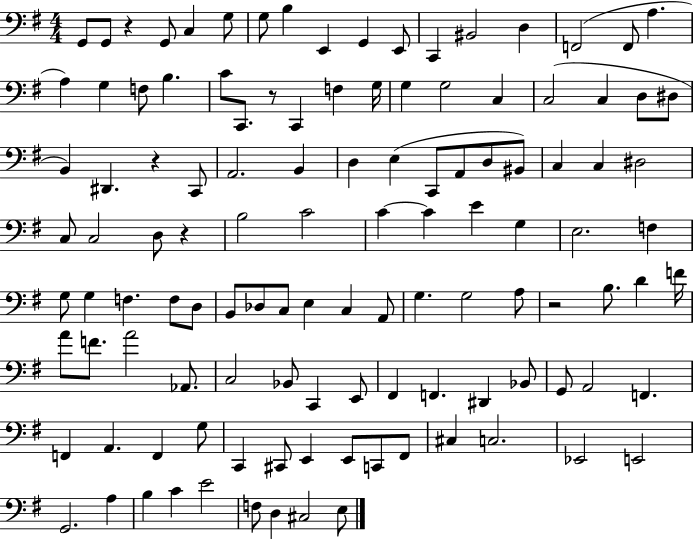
X:1
T:
M:4/4
L:1/8
K:G clef=bass
G,, G,, z2 G,, C,2 G, | G, B,2 E,,2 G,,2 E,, | C,,2 ^B,,4 D,2 | (=F,,4 =F,, A,3 |
A,2) G,2 =F, B,3 | C C,,3/2 z C,,2 =F,2 G,/2 | G,2 G,4 C,2 | (C,4 C,2 D, ^D, |
B,,2) ^D,,3 z2 C,, | A,,6 B,,2 | D,2 (E,2 C,, A,, D, ^B,,) | C,2 C,2 ^D,4 |
C, C,4 D, z2 | B,4 C4 | C2- C2 E2 G,2 | E,6 =F,2 |
G, G,2 =F,3 =F, D, | B,, _D, C, E,2 C,2 A,, | G,3 G,4 A, | z4 B,3/2 D2 =F/2 |
A =F3/2 A4 _A,,3/2 | C,4 _B,, C,,2 E,, | F,,2 =F,,3 ^D,,2 _B,, | G,, A,,4 =F,,3 |
=F,,2 A,,3 =F,,2 G, | C,,2 ^C,, E,,2 E,, =C,, F,, | ^C,2 =C,6 | _E,,4 =E,,4 |
G,,6 A,2 | B,2 C2 E4 | =F, D,2 ^C,4 E, |]